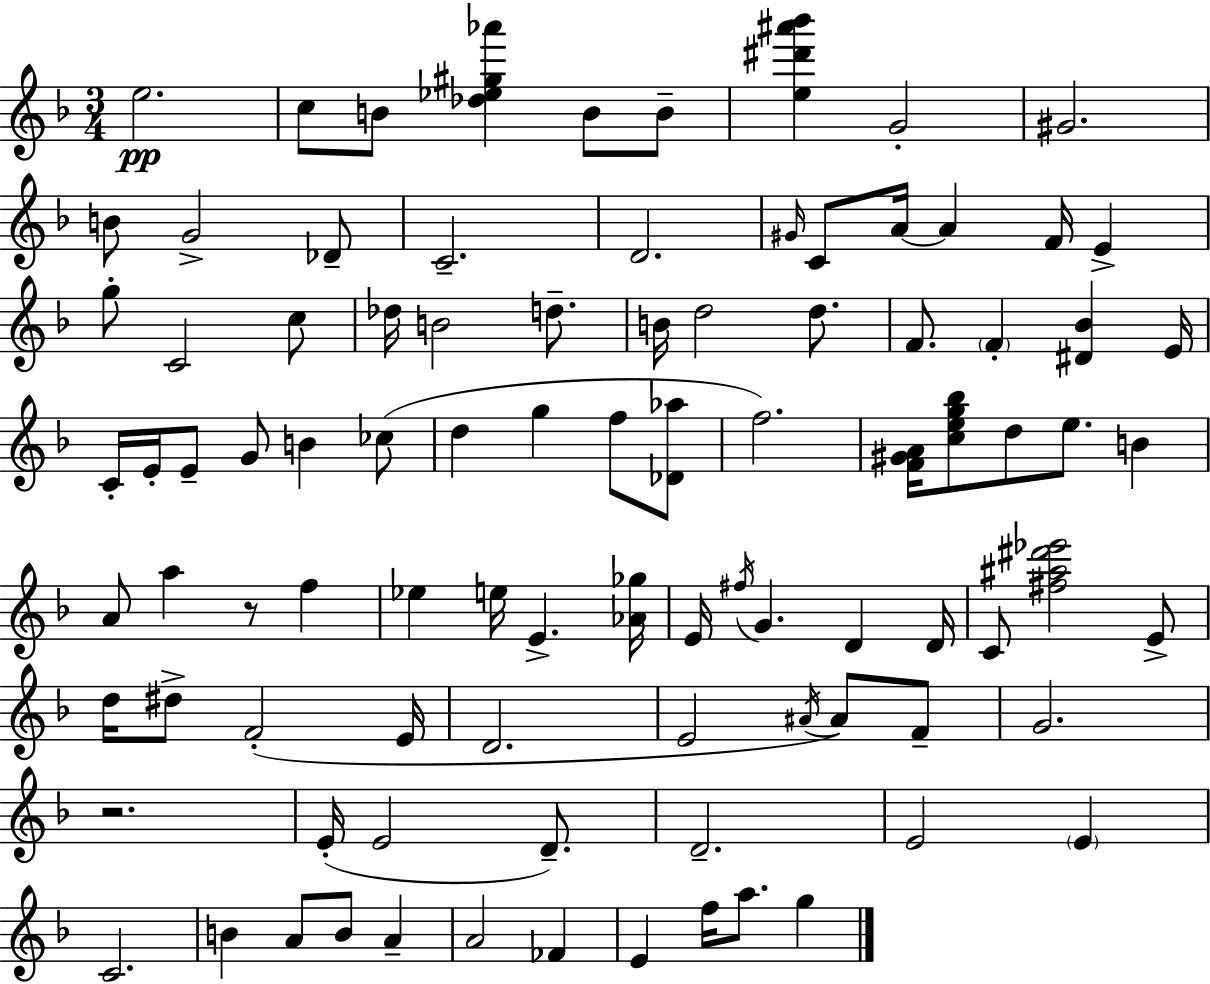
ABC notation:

X:1
T:
M:3/4
L:1/8
K:F
!pp!e6 | c =B [_d_e^g_a']2 =B !tenuto!=B | [e^d'^a'b']2 .G4 | ^G6 |
=B !accent!G4 !tenuto!_D | !tenuto!C6 | D6 | {^G/2} C A/2- A2 F/2 !accent!E2 |
.g C4 c | _d/2 =B4 !tenuto!=d3/2 | =B/2 d4 d3/2 | F3/2 .F2 [^DB]2 E/2 |
.C/2 .E/2 !tenuto!E G =B2 (_c | d2 g2 f [_D_a] | f6) | [F^GA]/2 [ce=gb] d e3/2 =B2 |
A a2 z f2 | _e2 =e/2 !accent!=E3 [_A_g]/2 | E/2 {/^f/2} G3 D2 D/2 | C [^f^a^d'_e']4 !accent!=E |
d/2 !accent!^d (.F4 E/2 | D6 | E4 {/^A/2} ^A) !tenuto!F | G6 |
z6 | (.E/2 E4 !tenuto!D3/2) | !tenuto!D6 | E4 E2 |
C6 | =B2 A =B !tenuto!A2 | A4 _F2 | E2 f/2 a3/2 g2 |]